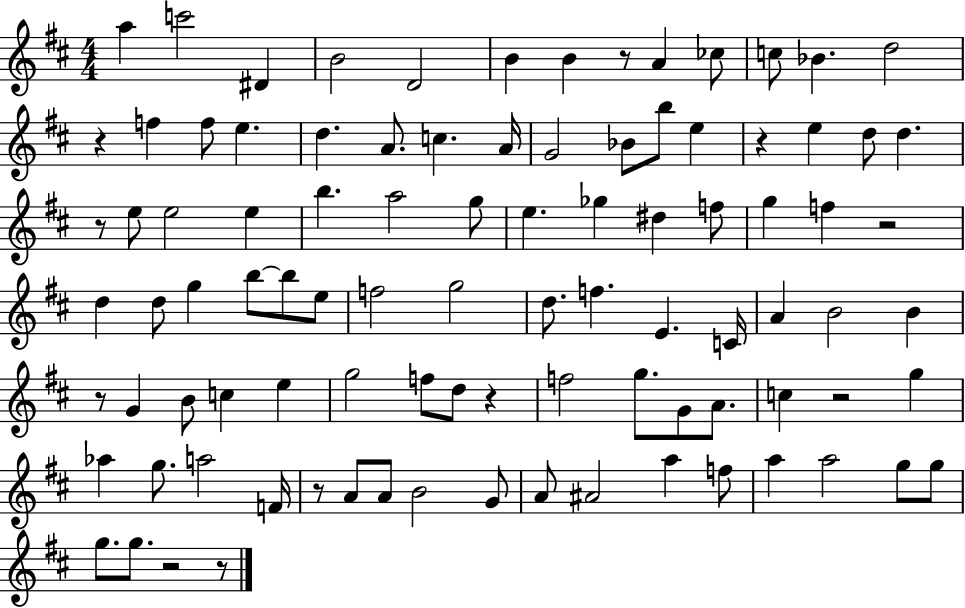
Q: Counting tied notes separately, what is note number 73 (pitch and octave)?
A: B4